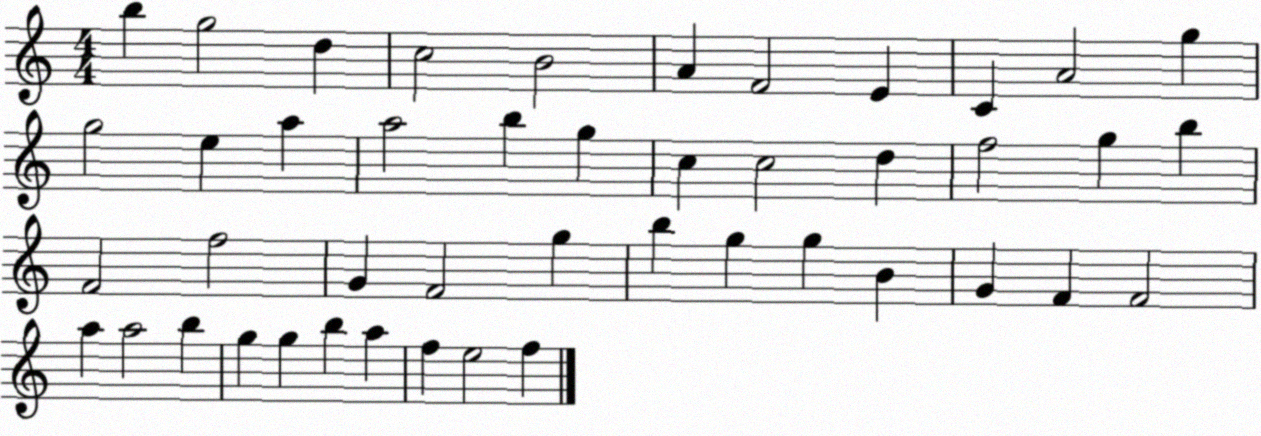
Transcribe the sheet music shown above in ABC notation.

X:1
T:
M:4/4
L:1/8
K:C
b2 g4 d2 | c4 B4 | A2 F4 E2 | C2 A4 g2 |
g4 e2 a2 | a4 b2 g2 | c2 c4 d2 | f4 g2 b2 |
F4 f4 | G2 F4 g2 | b2 g2 g2 B2 | G2 F2 F4 |
a2 a4 b2 | g2 g2 b2 a2 | f2 e4 f2 |]